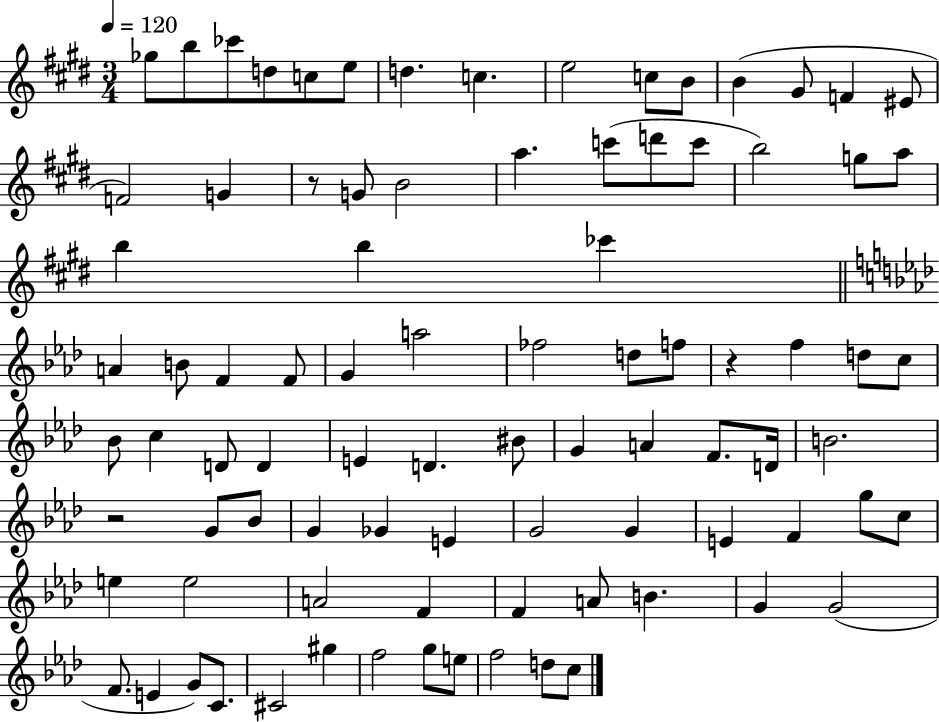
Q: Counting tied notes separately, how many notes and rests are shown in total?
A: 88